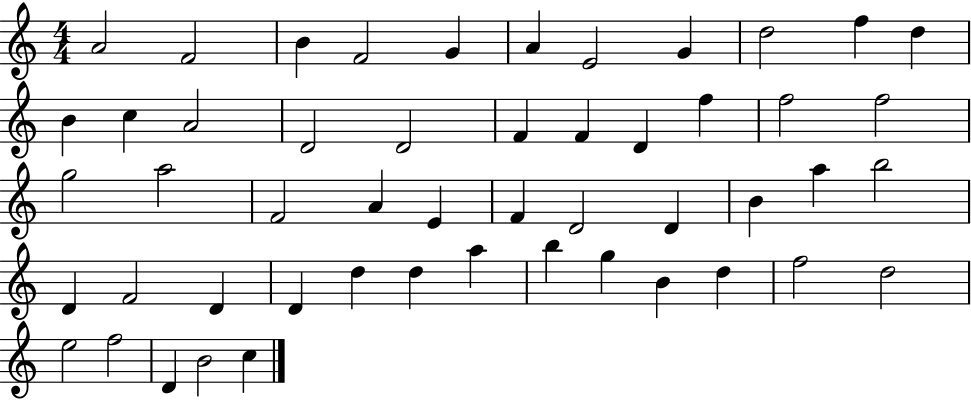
{
  \clef treble
  \numericTimeSignature
  \time 4/4
  \key c \major
  a'2 f'2 | b'4 f'2 g'4 | a'4 e'2 g'4 | d''2 f''4 d''4 | \break b'4 c''4 a'2 | d'2 d'2 | f'4 f'4 d'4 f''4 | f''2 f''2 | \break g''2 a''2 | f'2 a'4 e'4 | f'4 d'2 d'4 | b'4 a''4 b''2 | \break d'4 f'2 d'4 | d'4 d''4 d''4 a''4 | b''4 g''4 b'4 d''4 | f''2 d''2 | \break e''2 f''2 | d'4 b'2 c''4 | \bar "|."
}